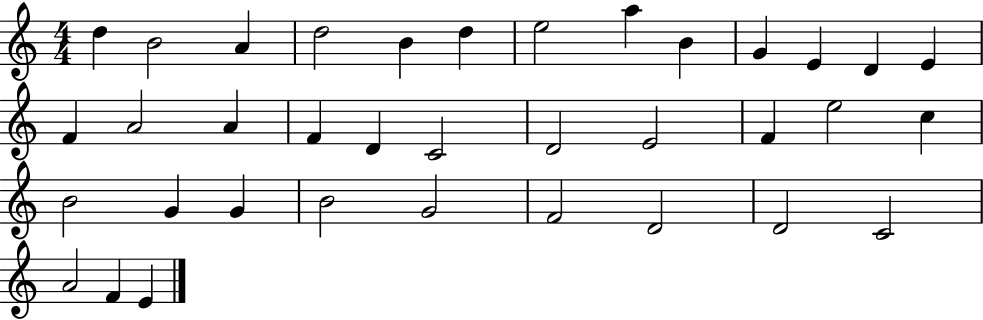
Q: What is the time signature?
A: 4/4